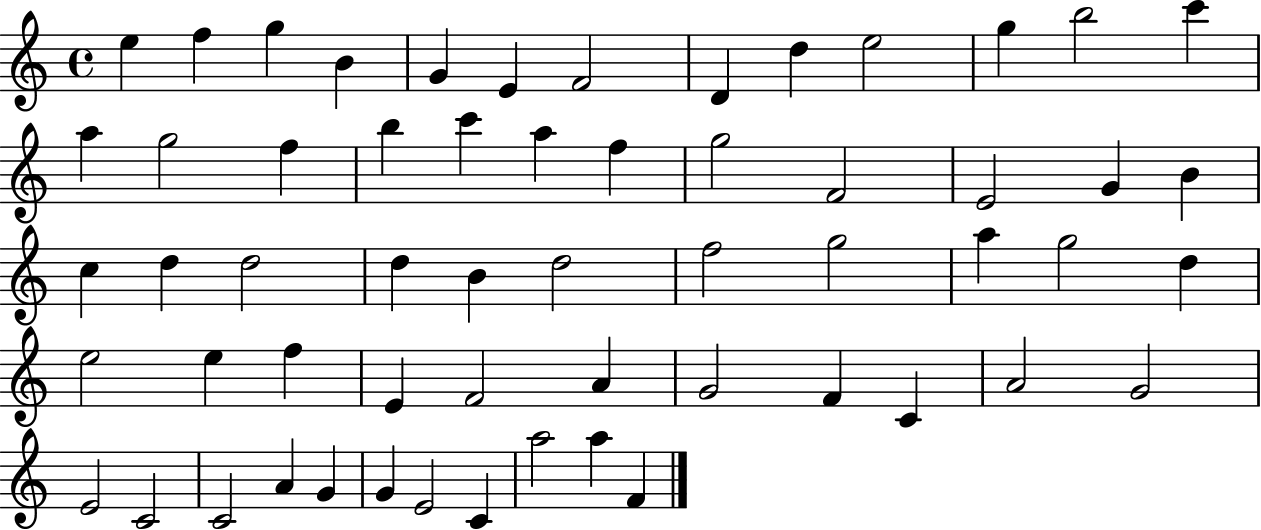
{
  \clef treble
  \time 4/4
  \defaultTimeSignature
  \key c \major
  e''4 f''4 g''4 b'4 | g'4 e'4 f'2 | d'4 d''4 e''2 | g''4 b''2 c'''4 | \break a''4 g''2 f''4 | b''4 c'''4 a''4 f''4 | g''2 f'2 | e'2 g'4 b'4 | \break c''4 d''4 d''2 | d''4 b'4 d''2 | f''2 g''2 | a''4 g''2 d''4 | \break e''2 e''4 f''4 | e'4 f'2 a'4 | g'2 f'4 c'4 | a'2 g'2 | \break e'2 c'2 | c'2 a'4 g'4 | g'4 e'2 c'4 | a''2 a''4 f'4 | \break \bar "|."
}